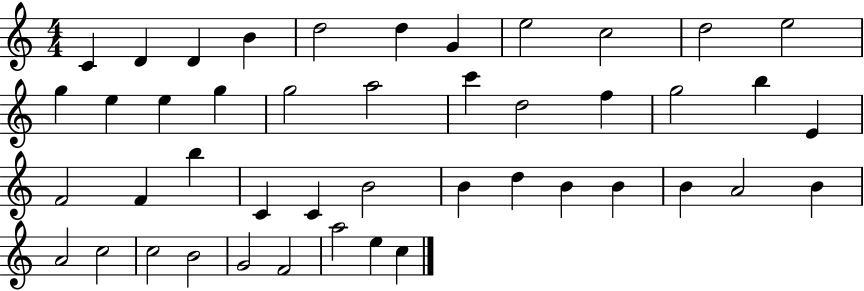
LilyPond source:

{
  \clef treble
  \numericTimeSignature
  \time 4/4
  \key c \major
  c'4 d'4 d'4 b'4 | d''2 d''4 g'4 | e''2 c''2 | d''2 e''2 | \break g''4 e''4 e''4 g''4 | g''2 a''2 | c'''4 d''2 f''4 | g''2 b''4 e'4 | \break f'2 f'4 b''4 | c'4 c'4 b'2 | b'4 d''4 b'4 b'4 | b'4 a'2 b'4 | \break a'2 c''2 | c''2 b'2 | g'2 f'2 | a''2 e''4 c''4 | \break \bar "|."
}